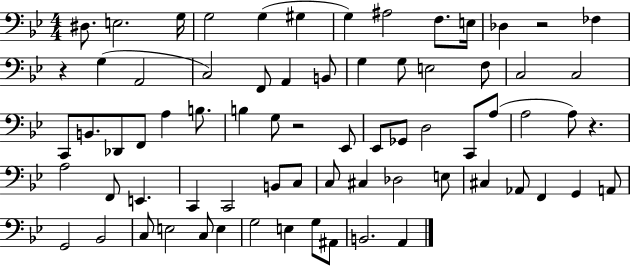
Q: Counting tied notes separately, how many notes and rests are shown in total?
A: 72